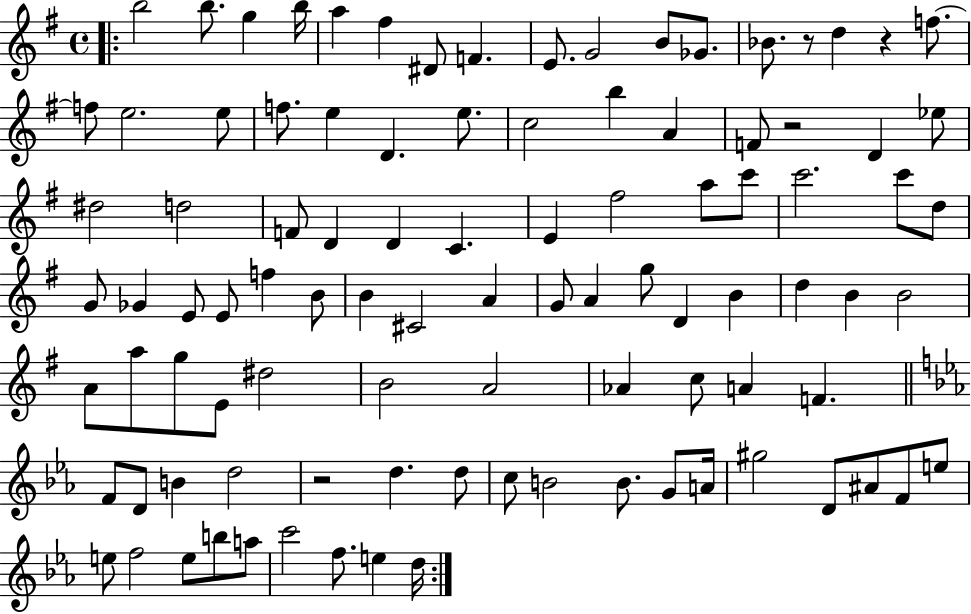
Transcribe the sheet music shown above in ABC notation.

X:1
T:
M:C
L:1/8
K:G
|: b4 b3/2 g2 b/2 | a2 f2 ^D =F3 | E3/2 G4 B _G3/2 | _B3/2 z d2 z2 =f3/2- |
=f e6 e | =f3/2 e2 D3 e3/2 | c4 b2 A2 | =F z4 D2 _e |
^d4 =d4 | =F D2 D2 C3 | E2 f4 a c' | c'6 c' d |
G _G2 E E =f2 B | B2 ^C4 A2 | G A2 g D2 B2 | d2 B2 B4 |
A a g E ^d4 | B4 A4 | _A2 c =A2 =F3 ||
K:Cm
F D =B2 d4 | z4 d3 d | c =B4 =B3/2 G =A/2 | ^g4 D ^A F =e |
=e f4 =e =b =a | c'4 f3/2 =e2 d/2 :|